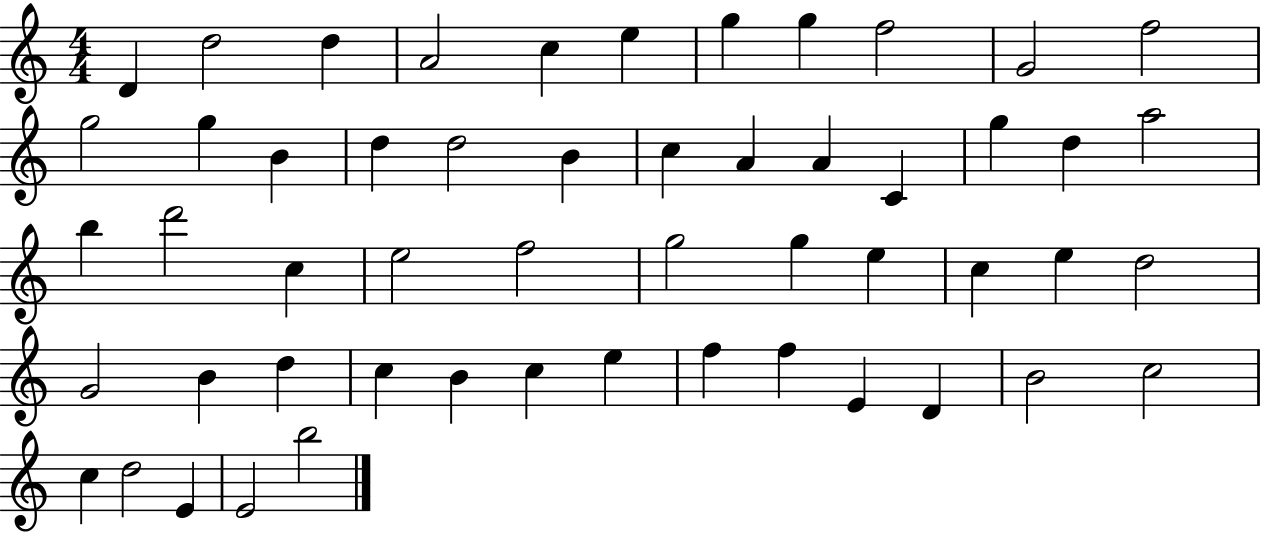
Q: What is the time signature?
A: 4/4